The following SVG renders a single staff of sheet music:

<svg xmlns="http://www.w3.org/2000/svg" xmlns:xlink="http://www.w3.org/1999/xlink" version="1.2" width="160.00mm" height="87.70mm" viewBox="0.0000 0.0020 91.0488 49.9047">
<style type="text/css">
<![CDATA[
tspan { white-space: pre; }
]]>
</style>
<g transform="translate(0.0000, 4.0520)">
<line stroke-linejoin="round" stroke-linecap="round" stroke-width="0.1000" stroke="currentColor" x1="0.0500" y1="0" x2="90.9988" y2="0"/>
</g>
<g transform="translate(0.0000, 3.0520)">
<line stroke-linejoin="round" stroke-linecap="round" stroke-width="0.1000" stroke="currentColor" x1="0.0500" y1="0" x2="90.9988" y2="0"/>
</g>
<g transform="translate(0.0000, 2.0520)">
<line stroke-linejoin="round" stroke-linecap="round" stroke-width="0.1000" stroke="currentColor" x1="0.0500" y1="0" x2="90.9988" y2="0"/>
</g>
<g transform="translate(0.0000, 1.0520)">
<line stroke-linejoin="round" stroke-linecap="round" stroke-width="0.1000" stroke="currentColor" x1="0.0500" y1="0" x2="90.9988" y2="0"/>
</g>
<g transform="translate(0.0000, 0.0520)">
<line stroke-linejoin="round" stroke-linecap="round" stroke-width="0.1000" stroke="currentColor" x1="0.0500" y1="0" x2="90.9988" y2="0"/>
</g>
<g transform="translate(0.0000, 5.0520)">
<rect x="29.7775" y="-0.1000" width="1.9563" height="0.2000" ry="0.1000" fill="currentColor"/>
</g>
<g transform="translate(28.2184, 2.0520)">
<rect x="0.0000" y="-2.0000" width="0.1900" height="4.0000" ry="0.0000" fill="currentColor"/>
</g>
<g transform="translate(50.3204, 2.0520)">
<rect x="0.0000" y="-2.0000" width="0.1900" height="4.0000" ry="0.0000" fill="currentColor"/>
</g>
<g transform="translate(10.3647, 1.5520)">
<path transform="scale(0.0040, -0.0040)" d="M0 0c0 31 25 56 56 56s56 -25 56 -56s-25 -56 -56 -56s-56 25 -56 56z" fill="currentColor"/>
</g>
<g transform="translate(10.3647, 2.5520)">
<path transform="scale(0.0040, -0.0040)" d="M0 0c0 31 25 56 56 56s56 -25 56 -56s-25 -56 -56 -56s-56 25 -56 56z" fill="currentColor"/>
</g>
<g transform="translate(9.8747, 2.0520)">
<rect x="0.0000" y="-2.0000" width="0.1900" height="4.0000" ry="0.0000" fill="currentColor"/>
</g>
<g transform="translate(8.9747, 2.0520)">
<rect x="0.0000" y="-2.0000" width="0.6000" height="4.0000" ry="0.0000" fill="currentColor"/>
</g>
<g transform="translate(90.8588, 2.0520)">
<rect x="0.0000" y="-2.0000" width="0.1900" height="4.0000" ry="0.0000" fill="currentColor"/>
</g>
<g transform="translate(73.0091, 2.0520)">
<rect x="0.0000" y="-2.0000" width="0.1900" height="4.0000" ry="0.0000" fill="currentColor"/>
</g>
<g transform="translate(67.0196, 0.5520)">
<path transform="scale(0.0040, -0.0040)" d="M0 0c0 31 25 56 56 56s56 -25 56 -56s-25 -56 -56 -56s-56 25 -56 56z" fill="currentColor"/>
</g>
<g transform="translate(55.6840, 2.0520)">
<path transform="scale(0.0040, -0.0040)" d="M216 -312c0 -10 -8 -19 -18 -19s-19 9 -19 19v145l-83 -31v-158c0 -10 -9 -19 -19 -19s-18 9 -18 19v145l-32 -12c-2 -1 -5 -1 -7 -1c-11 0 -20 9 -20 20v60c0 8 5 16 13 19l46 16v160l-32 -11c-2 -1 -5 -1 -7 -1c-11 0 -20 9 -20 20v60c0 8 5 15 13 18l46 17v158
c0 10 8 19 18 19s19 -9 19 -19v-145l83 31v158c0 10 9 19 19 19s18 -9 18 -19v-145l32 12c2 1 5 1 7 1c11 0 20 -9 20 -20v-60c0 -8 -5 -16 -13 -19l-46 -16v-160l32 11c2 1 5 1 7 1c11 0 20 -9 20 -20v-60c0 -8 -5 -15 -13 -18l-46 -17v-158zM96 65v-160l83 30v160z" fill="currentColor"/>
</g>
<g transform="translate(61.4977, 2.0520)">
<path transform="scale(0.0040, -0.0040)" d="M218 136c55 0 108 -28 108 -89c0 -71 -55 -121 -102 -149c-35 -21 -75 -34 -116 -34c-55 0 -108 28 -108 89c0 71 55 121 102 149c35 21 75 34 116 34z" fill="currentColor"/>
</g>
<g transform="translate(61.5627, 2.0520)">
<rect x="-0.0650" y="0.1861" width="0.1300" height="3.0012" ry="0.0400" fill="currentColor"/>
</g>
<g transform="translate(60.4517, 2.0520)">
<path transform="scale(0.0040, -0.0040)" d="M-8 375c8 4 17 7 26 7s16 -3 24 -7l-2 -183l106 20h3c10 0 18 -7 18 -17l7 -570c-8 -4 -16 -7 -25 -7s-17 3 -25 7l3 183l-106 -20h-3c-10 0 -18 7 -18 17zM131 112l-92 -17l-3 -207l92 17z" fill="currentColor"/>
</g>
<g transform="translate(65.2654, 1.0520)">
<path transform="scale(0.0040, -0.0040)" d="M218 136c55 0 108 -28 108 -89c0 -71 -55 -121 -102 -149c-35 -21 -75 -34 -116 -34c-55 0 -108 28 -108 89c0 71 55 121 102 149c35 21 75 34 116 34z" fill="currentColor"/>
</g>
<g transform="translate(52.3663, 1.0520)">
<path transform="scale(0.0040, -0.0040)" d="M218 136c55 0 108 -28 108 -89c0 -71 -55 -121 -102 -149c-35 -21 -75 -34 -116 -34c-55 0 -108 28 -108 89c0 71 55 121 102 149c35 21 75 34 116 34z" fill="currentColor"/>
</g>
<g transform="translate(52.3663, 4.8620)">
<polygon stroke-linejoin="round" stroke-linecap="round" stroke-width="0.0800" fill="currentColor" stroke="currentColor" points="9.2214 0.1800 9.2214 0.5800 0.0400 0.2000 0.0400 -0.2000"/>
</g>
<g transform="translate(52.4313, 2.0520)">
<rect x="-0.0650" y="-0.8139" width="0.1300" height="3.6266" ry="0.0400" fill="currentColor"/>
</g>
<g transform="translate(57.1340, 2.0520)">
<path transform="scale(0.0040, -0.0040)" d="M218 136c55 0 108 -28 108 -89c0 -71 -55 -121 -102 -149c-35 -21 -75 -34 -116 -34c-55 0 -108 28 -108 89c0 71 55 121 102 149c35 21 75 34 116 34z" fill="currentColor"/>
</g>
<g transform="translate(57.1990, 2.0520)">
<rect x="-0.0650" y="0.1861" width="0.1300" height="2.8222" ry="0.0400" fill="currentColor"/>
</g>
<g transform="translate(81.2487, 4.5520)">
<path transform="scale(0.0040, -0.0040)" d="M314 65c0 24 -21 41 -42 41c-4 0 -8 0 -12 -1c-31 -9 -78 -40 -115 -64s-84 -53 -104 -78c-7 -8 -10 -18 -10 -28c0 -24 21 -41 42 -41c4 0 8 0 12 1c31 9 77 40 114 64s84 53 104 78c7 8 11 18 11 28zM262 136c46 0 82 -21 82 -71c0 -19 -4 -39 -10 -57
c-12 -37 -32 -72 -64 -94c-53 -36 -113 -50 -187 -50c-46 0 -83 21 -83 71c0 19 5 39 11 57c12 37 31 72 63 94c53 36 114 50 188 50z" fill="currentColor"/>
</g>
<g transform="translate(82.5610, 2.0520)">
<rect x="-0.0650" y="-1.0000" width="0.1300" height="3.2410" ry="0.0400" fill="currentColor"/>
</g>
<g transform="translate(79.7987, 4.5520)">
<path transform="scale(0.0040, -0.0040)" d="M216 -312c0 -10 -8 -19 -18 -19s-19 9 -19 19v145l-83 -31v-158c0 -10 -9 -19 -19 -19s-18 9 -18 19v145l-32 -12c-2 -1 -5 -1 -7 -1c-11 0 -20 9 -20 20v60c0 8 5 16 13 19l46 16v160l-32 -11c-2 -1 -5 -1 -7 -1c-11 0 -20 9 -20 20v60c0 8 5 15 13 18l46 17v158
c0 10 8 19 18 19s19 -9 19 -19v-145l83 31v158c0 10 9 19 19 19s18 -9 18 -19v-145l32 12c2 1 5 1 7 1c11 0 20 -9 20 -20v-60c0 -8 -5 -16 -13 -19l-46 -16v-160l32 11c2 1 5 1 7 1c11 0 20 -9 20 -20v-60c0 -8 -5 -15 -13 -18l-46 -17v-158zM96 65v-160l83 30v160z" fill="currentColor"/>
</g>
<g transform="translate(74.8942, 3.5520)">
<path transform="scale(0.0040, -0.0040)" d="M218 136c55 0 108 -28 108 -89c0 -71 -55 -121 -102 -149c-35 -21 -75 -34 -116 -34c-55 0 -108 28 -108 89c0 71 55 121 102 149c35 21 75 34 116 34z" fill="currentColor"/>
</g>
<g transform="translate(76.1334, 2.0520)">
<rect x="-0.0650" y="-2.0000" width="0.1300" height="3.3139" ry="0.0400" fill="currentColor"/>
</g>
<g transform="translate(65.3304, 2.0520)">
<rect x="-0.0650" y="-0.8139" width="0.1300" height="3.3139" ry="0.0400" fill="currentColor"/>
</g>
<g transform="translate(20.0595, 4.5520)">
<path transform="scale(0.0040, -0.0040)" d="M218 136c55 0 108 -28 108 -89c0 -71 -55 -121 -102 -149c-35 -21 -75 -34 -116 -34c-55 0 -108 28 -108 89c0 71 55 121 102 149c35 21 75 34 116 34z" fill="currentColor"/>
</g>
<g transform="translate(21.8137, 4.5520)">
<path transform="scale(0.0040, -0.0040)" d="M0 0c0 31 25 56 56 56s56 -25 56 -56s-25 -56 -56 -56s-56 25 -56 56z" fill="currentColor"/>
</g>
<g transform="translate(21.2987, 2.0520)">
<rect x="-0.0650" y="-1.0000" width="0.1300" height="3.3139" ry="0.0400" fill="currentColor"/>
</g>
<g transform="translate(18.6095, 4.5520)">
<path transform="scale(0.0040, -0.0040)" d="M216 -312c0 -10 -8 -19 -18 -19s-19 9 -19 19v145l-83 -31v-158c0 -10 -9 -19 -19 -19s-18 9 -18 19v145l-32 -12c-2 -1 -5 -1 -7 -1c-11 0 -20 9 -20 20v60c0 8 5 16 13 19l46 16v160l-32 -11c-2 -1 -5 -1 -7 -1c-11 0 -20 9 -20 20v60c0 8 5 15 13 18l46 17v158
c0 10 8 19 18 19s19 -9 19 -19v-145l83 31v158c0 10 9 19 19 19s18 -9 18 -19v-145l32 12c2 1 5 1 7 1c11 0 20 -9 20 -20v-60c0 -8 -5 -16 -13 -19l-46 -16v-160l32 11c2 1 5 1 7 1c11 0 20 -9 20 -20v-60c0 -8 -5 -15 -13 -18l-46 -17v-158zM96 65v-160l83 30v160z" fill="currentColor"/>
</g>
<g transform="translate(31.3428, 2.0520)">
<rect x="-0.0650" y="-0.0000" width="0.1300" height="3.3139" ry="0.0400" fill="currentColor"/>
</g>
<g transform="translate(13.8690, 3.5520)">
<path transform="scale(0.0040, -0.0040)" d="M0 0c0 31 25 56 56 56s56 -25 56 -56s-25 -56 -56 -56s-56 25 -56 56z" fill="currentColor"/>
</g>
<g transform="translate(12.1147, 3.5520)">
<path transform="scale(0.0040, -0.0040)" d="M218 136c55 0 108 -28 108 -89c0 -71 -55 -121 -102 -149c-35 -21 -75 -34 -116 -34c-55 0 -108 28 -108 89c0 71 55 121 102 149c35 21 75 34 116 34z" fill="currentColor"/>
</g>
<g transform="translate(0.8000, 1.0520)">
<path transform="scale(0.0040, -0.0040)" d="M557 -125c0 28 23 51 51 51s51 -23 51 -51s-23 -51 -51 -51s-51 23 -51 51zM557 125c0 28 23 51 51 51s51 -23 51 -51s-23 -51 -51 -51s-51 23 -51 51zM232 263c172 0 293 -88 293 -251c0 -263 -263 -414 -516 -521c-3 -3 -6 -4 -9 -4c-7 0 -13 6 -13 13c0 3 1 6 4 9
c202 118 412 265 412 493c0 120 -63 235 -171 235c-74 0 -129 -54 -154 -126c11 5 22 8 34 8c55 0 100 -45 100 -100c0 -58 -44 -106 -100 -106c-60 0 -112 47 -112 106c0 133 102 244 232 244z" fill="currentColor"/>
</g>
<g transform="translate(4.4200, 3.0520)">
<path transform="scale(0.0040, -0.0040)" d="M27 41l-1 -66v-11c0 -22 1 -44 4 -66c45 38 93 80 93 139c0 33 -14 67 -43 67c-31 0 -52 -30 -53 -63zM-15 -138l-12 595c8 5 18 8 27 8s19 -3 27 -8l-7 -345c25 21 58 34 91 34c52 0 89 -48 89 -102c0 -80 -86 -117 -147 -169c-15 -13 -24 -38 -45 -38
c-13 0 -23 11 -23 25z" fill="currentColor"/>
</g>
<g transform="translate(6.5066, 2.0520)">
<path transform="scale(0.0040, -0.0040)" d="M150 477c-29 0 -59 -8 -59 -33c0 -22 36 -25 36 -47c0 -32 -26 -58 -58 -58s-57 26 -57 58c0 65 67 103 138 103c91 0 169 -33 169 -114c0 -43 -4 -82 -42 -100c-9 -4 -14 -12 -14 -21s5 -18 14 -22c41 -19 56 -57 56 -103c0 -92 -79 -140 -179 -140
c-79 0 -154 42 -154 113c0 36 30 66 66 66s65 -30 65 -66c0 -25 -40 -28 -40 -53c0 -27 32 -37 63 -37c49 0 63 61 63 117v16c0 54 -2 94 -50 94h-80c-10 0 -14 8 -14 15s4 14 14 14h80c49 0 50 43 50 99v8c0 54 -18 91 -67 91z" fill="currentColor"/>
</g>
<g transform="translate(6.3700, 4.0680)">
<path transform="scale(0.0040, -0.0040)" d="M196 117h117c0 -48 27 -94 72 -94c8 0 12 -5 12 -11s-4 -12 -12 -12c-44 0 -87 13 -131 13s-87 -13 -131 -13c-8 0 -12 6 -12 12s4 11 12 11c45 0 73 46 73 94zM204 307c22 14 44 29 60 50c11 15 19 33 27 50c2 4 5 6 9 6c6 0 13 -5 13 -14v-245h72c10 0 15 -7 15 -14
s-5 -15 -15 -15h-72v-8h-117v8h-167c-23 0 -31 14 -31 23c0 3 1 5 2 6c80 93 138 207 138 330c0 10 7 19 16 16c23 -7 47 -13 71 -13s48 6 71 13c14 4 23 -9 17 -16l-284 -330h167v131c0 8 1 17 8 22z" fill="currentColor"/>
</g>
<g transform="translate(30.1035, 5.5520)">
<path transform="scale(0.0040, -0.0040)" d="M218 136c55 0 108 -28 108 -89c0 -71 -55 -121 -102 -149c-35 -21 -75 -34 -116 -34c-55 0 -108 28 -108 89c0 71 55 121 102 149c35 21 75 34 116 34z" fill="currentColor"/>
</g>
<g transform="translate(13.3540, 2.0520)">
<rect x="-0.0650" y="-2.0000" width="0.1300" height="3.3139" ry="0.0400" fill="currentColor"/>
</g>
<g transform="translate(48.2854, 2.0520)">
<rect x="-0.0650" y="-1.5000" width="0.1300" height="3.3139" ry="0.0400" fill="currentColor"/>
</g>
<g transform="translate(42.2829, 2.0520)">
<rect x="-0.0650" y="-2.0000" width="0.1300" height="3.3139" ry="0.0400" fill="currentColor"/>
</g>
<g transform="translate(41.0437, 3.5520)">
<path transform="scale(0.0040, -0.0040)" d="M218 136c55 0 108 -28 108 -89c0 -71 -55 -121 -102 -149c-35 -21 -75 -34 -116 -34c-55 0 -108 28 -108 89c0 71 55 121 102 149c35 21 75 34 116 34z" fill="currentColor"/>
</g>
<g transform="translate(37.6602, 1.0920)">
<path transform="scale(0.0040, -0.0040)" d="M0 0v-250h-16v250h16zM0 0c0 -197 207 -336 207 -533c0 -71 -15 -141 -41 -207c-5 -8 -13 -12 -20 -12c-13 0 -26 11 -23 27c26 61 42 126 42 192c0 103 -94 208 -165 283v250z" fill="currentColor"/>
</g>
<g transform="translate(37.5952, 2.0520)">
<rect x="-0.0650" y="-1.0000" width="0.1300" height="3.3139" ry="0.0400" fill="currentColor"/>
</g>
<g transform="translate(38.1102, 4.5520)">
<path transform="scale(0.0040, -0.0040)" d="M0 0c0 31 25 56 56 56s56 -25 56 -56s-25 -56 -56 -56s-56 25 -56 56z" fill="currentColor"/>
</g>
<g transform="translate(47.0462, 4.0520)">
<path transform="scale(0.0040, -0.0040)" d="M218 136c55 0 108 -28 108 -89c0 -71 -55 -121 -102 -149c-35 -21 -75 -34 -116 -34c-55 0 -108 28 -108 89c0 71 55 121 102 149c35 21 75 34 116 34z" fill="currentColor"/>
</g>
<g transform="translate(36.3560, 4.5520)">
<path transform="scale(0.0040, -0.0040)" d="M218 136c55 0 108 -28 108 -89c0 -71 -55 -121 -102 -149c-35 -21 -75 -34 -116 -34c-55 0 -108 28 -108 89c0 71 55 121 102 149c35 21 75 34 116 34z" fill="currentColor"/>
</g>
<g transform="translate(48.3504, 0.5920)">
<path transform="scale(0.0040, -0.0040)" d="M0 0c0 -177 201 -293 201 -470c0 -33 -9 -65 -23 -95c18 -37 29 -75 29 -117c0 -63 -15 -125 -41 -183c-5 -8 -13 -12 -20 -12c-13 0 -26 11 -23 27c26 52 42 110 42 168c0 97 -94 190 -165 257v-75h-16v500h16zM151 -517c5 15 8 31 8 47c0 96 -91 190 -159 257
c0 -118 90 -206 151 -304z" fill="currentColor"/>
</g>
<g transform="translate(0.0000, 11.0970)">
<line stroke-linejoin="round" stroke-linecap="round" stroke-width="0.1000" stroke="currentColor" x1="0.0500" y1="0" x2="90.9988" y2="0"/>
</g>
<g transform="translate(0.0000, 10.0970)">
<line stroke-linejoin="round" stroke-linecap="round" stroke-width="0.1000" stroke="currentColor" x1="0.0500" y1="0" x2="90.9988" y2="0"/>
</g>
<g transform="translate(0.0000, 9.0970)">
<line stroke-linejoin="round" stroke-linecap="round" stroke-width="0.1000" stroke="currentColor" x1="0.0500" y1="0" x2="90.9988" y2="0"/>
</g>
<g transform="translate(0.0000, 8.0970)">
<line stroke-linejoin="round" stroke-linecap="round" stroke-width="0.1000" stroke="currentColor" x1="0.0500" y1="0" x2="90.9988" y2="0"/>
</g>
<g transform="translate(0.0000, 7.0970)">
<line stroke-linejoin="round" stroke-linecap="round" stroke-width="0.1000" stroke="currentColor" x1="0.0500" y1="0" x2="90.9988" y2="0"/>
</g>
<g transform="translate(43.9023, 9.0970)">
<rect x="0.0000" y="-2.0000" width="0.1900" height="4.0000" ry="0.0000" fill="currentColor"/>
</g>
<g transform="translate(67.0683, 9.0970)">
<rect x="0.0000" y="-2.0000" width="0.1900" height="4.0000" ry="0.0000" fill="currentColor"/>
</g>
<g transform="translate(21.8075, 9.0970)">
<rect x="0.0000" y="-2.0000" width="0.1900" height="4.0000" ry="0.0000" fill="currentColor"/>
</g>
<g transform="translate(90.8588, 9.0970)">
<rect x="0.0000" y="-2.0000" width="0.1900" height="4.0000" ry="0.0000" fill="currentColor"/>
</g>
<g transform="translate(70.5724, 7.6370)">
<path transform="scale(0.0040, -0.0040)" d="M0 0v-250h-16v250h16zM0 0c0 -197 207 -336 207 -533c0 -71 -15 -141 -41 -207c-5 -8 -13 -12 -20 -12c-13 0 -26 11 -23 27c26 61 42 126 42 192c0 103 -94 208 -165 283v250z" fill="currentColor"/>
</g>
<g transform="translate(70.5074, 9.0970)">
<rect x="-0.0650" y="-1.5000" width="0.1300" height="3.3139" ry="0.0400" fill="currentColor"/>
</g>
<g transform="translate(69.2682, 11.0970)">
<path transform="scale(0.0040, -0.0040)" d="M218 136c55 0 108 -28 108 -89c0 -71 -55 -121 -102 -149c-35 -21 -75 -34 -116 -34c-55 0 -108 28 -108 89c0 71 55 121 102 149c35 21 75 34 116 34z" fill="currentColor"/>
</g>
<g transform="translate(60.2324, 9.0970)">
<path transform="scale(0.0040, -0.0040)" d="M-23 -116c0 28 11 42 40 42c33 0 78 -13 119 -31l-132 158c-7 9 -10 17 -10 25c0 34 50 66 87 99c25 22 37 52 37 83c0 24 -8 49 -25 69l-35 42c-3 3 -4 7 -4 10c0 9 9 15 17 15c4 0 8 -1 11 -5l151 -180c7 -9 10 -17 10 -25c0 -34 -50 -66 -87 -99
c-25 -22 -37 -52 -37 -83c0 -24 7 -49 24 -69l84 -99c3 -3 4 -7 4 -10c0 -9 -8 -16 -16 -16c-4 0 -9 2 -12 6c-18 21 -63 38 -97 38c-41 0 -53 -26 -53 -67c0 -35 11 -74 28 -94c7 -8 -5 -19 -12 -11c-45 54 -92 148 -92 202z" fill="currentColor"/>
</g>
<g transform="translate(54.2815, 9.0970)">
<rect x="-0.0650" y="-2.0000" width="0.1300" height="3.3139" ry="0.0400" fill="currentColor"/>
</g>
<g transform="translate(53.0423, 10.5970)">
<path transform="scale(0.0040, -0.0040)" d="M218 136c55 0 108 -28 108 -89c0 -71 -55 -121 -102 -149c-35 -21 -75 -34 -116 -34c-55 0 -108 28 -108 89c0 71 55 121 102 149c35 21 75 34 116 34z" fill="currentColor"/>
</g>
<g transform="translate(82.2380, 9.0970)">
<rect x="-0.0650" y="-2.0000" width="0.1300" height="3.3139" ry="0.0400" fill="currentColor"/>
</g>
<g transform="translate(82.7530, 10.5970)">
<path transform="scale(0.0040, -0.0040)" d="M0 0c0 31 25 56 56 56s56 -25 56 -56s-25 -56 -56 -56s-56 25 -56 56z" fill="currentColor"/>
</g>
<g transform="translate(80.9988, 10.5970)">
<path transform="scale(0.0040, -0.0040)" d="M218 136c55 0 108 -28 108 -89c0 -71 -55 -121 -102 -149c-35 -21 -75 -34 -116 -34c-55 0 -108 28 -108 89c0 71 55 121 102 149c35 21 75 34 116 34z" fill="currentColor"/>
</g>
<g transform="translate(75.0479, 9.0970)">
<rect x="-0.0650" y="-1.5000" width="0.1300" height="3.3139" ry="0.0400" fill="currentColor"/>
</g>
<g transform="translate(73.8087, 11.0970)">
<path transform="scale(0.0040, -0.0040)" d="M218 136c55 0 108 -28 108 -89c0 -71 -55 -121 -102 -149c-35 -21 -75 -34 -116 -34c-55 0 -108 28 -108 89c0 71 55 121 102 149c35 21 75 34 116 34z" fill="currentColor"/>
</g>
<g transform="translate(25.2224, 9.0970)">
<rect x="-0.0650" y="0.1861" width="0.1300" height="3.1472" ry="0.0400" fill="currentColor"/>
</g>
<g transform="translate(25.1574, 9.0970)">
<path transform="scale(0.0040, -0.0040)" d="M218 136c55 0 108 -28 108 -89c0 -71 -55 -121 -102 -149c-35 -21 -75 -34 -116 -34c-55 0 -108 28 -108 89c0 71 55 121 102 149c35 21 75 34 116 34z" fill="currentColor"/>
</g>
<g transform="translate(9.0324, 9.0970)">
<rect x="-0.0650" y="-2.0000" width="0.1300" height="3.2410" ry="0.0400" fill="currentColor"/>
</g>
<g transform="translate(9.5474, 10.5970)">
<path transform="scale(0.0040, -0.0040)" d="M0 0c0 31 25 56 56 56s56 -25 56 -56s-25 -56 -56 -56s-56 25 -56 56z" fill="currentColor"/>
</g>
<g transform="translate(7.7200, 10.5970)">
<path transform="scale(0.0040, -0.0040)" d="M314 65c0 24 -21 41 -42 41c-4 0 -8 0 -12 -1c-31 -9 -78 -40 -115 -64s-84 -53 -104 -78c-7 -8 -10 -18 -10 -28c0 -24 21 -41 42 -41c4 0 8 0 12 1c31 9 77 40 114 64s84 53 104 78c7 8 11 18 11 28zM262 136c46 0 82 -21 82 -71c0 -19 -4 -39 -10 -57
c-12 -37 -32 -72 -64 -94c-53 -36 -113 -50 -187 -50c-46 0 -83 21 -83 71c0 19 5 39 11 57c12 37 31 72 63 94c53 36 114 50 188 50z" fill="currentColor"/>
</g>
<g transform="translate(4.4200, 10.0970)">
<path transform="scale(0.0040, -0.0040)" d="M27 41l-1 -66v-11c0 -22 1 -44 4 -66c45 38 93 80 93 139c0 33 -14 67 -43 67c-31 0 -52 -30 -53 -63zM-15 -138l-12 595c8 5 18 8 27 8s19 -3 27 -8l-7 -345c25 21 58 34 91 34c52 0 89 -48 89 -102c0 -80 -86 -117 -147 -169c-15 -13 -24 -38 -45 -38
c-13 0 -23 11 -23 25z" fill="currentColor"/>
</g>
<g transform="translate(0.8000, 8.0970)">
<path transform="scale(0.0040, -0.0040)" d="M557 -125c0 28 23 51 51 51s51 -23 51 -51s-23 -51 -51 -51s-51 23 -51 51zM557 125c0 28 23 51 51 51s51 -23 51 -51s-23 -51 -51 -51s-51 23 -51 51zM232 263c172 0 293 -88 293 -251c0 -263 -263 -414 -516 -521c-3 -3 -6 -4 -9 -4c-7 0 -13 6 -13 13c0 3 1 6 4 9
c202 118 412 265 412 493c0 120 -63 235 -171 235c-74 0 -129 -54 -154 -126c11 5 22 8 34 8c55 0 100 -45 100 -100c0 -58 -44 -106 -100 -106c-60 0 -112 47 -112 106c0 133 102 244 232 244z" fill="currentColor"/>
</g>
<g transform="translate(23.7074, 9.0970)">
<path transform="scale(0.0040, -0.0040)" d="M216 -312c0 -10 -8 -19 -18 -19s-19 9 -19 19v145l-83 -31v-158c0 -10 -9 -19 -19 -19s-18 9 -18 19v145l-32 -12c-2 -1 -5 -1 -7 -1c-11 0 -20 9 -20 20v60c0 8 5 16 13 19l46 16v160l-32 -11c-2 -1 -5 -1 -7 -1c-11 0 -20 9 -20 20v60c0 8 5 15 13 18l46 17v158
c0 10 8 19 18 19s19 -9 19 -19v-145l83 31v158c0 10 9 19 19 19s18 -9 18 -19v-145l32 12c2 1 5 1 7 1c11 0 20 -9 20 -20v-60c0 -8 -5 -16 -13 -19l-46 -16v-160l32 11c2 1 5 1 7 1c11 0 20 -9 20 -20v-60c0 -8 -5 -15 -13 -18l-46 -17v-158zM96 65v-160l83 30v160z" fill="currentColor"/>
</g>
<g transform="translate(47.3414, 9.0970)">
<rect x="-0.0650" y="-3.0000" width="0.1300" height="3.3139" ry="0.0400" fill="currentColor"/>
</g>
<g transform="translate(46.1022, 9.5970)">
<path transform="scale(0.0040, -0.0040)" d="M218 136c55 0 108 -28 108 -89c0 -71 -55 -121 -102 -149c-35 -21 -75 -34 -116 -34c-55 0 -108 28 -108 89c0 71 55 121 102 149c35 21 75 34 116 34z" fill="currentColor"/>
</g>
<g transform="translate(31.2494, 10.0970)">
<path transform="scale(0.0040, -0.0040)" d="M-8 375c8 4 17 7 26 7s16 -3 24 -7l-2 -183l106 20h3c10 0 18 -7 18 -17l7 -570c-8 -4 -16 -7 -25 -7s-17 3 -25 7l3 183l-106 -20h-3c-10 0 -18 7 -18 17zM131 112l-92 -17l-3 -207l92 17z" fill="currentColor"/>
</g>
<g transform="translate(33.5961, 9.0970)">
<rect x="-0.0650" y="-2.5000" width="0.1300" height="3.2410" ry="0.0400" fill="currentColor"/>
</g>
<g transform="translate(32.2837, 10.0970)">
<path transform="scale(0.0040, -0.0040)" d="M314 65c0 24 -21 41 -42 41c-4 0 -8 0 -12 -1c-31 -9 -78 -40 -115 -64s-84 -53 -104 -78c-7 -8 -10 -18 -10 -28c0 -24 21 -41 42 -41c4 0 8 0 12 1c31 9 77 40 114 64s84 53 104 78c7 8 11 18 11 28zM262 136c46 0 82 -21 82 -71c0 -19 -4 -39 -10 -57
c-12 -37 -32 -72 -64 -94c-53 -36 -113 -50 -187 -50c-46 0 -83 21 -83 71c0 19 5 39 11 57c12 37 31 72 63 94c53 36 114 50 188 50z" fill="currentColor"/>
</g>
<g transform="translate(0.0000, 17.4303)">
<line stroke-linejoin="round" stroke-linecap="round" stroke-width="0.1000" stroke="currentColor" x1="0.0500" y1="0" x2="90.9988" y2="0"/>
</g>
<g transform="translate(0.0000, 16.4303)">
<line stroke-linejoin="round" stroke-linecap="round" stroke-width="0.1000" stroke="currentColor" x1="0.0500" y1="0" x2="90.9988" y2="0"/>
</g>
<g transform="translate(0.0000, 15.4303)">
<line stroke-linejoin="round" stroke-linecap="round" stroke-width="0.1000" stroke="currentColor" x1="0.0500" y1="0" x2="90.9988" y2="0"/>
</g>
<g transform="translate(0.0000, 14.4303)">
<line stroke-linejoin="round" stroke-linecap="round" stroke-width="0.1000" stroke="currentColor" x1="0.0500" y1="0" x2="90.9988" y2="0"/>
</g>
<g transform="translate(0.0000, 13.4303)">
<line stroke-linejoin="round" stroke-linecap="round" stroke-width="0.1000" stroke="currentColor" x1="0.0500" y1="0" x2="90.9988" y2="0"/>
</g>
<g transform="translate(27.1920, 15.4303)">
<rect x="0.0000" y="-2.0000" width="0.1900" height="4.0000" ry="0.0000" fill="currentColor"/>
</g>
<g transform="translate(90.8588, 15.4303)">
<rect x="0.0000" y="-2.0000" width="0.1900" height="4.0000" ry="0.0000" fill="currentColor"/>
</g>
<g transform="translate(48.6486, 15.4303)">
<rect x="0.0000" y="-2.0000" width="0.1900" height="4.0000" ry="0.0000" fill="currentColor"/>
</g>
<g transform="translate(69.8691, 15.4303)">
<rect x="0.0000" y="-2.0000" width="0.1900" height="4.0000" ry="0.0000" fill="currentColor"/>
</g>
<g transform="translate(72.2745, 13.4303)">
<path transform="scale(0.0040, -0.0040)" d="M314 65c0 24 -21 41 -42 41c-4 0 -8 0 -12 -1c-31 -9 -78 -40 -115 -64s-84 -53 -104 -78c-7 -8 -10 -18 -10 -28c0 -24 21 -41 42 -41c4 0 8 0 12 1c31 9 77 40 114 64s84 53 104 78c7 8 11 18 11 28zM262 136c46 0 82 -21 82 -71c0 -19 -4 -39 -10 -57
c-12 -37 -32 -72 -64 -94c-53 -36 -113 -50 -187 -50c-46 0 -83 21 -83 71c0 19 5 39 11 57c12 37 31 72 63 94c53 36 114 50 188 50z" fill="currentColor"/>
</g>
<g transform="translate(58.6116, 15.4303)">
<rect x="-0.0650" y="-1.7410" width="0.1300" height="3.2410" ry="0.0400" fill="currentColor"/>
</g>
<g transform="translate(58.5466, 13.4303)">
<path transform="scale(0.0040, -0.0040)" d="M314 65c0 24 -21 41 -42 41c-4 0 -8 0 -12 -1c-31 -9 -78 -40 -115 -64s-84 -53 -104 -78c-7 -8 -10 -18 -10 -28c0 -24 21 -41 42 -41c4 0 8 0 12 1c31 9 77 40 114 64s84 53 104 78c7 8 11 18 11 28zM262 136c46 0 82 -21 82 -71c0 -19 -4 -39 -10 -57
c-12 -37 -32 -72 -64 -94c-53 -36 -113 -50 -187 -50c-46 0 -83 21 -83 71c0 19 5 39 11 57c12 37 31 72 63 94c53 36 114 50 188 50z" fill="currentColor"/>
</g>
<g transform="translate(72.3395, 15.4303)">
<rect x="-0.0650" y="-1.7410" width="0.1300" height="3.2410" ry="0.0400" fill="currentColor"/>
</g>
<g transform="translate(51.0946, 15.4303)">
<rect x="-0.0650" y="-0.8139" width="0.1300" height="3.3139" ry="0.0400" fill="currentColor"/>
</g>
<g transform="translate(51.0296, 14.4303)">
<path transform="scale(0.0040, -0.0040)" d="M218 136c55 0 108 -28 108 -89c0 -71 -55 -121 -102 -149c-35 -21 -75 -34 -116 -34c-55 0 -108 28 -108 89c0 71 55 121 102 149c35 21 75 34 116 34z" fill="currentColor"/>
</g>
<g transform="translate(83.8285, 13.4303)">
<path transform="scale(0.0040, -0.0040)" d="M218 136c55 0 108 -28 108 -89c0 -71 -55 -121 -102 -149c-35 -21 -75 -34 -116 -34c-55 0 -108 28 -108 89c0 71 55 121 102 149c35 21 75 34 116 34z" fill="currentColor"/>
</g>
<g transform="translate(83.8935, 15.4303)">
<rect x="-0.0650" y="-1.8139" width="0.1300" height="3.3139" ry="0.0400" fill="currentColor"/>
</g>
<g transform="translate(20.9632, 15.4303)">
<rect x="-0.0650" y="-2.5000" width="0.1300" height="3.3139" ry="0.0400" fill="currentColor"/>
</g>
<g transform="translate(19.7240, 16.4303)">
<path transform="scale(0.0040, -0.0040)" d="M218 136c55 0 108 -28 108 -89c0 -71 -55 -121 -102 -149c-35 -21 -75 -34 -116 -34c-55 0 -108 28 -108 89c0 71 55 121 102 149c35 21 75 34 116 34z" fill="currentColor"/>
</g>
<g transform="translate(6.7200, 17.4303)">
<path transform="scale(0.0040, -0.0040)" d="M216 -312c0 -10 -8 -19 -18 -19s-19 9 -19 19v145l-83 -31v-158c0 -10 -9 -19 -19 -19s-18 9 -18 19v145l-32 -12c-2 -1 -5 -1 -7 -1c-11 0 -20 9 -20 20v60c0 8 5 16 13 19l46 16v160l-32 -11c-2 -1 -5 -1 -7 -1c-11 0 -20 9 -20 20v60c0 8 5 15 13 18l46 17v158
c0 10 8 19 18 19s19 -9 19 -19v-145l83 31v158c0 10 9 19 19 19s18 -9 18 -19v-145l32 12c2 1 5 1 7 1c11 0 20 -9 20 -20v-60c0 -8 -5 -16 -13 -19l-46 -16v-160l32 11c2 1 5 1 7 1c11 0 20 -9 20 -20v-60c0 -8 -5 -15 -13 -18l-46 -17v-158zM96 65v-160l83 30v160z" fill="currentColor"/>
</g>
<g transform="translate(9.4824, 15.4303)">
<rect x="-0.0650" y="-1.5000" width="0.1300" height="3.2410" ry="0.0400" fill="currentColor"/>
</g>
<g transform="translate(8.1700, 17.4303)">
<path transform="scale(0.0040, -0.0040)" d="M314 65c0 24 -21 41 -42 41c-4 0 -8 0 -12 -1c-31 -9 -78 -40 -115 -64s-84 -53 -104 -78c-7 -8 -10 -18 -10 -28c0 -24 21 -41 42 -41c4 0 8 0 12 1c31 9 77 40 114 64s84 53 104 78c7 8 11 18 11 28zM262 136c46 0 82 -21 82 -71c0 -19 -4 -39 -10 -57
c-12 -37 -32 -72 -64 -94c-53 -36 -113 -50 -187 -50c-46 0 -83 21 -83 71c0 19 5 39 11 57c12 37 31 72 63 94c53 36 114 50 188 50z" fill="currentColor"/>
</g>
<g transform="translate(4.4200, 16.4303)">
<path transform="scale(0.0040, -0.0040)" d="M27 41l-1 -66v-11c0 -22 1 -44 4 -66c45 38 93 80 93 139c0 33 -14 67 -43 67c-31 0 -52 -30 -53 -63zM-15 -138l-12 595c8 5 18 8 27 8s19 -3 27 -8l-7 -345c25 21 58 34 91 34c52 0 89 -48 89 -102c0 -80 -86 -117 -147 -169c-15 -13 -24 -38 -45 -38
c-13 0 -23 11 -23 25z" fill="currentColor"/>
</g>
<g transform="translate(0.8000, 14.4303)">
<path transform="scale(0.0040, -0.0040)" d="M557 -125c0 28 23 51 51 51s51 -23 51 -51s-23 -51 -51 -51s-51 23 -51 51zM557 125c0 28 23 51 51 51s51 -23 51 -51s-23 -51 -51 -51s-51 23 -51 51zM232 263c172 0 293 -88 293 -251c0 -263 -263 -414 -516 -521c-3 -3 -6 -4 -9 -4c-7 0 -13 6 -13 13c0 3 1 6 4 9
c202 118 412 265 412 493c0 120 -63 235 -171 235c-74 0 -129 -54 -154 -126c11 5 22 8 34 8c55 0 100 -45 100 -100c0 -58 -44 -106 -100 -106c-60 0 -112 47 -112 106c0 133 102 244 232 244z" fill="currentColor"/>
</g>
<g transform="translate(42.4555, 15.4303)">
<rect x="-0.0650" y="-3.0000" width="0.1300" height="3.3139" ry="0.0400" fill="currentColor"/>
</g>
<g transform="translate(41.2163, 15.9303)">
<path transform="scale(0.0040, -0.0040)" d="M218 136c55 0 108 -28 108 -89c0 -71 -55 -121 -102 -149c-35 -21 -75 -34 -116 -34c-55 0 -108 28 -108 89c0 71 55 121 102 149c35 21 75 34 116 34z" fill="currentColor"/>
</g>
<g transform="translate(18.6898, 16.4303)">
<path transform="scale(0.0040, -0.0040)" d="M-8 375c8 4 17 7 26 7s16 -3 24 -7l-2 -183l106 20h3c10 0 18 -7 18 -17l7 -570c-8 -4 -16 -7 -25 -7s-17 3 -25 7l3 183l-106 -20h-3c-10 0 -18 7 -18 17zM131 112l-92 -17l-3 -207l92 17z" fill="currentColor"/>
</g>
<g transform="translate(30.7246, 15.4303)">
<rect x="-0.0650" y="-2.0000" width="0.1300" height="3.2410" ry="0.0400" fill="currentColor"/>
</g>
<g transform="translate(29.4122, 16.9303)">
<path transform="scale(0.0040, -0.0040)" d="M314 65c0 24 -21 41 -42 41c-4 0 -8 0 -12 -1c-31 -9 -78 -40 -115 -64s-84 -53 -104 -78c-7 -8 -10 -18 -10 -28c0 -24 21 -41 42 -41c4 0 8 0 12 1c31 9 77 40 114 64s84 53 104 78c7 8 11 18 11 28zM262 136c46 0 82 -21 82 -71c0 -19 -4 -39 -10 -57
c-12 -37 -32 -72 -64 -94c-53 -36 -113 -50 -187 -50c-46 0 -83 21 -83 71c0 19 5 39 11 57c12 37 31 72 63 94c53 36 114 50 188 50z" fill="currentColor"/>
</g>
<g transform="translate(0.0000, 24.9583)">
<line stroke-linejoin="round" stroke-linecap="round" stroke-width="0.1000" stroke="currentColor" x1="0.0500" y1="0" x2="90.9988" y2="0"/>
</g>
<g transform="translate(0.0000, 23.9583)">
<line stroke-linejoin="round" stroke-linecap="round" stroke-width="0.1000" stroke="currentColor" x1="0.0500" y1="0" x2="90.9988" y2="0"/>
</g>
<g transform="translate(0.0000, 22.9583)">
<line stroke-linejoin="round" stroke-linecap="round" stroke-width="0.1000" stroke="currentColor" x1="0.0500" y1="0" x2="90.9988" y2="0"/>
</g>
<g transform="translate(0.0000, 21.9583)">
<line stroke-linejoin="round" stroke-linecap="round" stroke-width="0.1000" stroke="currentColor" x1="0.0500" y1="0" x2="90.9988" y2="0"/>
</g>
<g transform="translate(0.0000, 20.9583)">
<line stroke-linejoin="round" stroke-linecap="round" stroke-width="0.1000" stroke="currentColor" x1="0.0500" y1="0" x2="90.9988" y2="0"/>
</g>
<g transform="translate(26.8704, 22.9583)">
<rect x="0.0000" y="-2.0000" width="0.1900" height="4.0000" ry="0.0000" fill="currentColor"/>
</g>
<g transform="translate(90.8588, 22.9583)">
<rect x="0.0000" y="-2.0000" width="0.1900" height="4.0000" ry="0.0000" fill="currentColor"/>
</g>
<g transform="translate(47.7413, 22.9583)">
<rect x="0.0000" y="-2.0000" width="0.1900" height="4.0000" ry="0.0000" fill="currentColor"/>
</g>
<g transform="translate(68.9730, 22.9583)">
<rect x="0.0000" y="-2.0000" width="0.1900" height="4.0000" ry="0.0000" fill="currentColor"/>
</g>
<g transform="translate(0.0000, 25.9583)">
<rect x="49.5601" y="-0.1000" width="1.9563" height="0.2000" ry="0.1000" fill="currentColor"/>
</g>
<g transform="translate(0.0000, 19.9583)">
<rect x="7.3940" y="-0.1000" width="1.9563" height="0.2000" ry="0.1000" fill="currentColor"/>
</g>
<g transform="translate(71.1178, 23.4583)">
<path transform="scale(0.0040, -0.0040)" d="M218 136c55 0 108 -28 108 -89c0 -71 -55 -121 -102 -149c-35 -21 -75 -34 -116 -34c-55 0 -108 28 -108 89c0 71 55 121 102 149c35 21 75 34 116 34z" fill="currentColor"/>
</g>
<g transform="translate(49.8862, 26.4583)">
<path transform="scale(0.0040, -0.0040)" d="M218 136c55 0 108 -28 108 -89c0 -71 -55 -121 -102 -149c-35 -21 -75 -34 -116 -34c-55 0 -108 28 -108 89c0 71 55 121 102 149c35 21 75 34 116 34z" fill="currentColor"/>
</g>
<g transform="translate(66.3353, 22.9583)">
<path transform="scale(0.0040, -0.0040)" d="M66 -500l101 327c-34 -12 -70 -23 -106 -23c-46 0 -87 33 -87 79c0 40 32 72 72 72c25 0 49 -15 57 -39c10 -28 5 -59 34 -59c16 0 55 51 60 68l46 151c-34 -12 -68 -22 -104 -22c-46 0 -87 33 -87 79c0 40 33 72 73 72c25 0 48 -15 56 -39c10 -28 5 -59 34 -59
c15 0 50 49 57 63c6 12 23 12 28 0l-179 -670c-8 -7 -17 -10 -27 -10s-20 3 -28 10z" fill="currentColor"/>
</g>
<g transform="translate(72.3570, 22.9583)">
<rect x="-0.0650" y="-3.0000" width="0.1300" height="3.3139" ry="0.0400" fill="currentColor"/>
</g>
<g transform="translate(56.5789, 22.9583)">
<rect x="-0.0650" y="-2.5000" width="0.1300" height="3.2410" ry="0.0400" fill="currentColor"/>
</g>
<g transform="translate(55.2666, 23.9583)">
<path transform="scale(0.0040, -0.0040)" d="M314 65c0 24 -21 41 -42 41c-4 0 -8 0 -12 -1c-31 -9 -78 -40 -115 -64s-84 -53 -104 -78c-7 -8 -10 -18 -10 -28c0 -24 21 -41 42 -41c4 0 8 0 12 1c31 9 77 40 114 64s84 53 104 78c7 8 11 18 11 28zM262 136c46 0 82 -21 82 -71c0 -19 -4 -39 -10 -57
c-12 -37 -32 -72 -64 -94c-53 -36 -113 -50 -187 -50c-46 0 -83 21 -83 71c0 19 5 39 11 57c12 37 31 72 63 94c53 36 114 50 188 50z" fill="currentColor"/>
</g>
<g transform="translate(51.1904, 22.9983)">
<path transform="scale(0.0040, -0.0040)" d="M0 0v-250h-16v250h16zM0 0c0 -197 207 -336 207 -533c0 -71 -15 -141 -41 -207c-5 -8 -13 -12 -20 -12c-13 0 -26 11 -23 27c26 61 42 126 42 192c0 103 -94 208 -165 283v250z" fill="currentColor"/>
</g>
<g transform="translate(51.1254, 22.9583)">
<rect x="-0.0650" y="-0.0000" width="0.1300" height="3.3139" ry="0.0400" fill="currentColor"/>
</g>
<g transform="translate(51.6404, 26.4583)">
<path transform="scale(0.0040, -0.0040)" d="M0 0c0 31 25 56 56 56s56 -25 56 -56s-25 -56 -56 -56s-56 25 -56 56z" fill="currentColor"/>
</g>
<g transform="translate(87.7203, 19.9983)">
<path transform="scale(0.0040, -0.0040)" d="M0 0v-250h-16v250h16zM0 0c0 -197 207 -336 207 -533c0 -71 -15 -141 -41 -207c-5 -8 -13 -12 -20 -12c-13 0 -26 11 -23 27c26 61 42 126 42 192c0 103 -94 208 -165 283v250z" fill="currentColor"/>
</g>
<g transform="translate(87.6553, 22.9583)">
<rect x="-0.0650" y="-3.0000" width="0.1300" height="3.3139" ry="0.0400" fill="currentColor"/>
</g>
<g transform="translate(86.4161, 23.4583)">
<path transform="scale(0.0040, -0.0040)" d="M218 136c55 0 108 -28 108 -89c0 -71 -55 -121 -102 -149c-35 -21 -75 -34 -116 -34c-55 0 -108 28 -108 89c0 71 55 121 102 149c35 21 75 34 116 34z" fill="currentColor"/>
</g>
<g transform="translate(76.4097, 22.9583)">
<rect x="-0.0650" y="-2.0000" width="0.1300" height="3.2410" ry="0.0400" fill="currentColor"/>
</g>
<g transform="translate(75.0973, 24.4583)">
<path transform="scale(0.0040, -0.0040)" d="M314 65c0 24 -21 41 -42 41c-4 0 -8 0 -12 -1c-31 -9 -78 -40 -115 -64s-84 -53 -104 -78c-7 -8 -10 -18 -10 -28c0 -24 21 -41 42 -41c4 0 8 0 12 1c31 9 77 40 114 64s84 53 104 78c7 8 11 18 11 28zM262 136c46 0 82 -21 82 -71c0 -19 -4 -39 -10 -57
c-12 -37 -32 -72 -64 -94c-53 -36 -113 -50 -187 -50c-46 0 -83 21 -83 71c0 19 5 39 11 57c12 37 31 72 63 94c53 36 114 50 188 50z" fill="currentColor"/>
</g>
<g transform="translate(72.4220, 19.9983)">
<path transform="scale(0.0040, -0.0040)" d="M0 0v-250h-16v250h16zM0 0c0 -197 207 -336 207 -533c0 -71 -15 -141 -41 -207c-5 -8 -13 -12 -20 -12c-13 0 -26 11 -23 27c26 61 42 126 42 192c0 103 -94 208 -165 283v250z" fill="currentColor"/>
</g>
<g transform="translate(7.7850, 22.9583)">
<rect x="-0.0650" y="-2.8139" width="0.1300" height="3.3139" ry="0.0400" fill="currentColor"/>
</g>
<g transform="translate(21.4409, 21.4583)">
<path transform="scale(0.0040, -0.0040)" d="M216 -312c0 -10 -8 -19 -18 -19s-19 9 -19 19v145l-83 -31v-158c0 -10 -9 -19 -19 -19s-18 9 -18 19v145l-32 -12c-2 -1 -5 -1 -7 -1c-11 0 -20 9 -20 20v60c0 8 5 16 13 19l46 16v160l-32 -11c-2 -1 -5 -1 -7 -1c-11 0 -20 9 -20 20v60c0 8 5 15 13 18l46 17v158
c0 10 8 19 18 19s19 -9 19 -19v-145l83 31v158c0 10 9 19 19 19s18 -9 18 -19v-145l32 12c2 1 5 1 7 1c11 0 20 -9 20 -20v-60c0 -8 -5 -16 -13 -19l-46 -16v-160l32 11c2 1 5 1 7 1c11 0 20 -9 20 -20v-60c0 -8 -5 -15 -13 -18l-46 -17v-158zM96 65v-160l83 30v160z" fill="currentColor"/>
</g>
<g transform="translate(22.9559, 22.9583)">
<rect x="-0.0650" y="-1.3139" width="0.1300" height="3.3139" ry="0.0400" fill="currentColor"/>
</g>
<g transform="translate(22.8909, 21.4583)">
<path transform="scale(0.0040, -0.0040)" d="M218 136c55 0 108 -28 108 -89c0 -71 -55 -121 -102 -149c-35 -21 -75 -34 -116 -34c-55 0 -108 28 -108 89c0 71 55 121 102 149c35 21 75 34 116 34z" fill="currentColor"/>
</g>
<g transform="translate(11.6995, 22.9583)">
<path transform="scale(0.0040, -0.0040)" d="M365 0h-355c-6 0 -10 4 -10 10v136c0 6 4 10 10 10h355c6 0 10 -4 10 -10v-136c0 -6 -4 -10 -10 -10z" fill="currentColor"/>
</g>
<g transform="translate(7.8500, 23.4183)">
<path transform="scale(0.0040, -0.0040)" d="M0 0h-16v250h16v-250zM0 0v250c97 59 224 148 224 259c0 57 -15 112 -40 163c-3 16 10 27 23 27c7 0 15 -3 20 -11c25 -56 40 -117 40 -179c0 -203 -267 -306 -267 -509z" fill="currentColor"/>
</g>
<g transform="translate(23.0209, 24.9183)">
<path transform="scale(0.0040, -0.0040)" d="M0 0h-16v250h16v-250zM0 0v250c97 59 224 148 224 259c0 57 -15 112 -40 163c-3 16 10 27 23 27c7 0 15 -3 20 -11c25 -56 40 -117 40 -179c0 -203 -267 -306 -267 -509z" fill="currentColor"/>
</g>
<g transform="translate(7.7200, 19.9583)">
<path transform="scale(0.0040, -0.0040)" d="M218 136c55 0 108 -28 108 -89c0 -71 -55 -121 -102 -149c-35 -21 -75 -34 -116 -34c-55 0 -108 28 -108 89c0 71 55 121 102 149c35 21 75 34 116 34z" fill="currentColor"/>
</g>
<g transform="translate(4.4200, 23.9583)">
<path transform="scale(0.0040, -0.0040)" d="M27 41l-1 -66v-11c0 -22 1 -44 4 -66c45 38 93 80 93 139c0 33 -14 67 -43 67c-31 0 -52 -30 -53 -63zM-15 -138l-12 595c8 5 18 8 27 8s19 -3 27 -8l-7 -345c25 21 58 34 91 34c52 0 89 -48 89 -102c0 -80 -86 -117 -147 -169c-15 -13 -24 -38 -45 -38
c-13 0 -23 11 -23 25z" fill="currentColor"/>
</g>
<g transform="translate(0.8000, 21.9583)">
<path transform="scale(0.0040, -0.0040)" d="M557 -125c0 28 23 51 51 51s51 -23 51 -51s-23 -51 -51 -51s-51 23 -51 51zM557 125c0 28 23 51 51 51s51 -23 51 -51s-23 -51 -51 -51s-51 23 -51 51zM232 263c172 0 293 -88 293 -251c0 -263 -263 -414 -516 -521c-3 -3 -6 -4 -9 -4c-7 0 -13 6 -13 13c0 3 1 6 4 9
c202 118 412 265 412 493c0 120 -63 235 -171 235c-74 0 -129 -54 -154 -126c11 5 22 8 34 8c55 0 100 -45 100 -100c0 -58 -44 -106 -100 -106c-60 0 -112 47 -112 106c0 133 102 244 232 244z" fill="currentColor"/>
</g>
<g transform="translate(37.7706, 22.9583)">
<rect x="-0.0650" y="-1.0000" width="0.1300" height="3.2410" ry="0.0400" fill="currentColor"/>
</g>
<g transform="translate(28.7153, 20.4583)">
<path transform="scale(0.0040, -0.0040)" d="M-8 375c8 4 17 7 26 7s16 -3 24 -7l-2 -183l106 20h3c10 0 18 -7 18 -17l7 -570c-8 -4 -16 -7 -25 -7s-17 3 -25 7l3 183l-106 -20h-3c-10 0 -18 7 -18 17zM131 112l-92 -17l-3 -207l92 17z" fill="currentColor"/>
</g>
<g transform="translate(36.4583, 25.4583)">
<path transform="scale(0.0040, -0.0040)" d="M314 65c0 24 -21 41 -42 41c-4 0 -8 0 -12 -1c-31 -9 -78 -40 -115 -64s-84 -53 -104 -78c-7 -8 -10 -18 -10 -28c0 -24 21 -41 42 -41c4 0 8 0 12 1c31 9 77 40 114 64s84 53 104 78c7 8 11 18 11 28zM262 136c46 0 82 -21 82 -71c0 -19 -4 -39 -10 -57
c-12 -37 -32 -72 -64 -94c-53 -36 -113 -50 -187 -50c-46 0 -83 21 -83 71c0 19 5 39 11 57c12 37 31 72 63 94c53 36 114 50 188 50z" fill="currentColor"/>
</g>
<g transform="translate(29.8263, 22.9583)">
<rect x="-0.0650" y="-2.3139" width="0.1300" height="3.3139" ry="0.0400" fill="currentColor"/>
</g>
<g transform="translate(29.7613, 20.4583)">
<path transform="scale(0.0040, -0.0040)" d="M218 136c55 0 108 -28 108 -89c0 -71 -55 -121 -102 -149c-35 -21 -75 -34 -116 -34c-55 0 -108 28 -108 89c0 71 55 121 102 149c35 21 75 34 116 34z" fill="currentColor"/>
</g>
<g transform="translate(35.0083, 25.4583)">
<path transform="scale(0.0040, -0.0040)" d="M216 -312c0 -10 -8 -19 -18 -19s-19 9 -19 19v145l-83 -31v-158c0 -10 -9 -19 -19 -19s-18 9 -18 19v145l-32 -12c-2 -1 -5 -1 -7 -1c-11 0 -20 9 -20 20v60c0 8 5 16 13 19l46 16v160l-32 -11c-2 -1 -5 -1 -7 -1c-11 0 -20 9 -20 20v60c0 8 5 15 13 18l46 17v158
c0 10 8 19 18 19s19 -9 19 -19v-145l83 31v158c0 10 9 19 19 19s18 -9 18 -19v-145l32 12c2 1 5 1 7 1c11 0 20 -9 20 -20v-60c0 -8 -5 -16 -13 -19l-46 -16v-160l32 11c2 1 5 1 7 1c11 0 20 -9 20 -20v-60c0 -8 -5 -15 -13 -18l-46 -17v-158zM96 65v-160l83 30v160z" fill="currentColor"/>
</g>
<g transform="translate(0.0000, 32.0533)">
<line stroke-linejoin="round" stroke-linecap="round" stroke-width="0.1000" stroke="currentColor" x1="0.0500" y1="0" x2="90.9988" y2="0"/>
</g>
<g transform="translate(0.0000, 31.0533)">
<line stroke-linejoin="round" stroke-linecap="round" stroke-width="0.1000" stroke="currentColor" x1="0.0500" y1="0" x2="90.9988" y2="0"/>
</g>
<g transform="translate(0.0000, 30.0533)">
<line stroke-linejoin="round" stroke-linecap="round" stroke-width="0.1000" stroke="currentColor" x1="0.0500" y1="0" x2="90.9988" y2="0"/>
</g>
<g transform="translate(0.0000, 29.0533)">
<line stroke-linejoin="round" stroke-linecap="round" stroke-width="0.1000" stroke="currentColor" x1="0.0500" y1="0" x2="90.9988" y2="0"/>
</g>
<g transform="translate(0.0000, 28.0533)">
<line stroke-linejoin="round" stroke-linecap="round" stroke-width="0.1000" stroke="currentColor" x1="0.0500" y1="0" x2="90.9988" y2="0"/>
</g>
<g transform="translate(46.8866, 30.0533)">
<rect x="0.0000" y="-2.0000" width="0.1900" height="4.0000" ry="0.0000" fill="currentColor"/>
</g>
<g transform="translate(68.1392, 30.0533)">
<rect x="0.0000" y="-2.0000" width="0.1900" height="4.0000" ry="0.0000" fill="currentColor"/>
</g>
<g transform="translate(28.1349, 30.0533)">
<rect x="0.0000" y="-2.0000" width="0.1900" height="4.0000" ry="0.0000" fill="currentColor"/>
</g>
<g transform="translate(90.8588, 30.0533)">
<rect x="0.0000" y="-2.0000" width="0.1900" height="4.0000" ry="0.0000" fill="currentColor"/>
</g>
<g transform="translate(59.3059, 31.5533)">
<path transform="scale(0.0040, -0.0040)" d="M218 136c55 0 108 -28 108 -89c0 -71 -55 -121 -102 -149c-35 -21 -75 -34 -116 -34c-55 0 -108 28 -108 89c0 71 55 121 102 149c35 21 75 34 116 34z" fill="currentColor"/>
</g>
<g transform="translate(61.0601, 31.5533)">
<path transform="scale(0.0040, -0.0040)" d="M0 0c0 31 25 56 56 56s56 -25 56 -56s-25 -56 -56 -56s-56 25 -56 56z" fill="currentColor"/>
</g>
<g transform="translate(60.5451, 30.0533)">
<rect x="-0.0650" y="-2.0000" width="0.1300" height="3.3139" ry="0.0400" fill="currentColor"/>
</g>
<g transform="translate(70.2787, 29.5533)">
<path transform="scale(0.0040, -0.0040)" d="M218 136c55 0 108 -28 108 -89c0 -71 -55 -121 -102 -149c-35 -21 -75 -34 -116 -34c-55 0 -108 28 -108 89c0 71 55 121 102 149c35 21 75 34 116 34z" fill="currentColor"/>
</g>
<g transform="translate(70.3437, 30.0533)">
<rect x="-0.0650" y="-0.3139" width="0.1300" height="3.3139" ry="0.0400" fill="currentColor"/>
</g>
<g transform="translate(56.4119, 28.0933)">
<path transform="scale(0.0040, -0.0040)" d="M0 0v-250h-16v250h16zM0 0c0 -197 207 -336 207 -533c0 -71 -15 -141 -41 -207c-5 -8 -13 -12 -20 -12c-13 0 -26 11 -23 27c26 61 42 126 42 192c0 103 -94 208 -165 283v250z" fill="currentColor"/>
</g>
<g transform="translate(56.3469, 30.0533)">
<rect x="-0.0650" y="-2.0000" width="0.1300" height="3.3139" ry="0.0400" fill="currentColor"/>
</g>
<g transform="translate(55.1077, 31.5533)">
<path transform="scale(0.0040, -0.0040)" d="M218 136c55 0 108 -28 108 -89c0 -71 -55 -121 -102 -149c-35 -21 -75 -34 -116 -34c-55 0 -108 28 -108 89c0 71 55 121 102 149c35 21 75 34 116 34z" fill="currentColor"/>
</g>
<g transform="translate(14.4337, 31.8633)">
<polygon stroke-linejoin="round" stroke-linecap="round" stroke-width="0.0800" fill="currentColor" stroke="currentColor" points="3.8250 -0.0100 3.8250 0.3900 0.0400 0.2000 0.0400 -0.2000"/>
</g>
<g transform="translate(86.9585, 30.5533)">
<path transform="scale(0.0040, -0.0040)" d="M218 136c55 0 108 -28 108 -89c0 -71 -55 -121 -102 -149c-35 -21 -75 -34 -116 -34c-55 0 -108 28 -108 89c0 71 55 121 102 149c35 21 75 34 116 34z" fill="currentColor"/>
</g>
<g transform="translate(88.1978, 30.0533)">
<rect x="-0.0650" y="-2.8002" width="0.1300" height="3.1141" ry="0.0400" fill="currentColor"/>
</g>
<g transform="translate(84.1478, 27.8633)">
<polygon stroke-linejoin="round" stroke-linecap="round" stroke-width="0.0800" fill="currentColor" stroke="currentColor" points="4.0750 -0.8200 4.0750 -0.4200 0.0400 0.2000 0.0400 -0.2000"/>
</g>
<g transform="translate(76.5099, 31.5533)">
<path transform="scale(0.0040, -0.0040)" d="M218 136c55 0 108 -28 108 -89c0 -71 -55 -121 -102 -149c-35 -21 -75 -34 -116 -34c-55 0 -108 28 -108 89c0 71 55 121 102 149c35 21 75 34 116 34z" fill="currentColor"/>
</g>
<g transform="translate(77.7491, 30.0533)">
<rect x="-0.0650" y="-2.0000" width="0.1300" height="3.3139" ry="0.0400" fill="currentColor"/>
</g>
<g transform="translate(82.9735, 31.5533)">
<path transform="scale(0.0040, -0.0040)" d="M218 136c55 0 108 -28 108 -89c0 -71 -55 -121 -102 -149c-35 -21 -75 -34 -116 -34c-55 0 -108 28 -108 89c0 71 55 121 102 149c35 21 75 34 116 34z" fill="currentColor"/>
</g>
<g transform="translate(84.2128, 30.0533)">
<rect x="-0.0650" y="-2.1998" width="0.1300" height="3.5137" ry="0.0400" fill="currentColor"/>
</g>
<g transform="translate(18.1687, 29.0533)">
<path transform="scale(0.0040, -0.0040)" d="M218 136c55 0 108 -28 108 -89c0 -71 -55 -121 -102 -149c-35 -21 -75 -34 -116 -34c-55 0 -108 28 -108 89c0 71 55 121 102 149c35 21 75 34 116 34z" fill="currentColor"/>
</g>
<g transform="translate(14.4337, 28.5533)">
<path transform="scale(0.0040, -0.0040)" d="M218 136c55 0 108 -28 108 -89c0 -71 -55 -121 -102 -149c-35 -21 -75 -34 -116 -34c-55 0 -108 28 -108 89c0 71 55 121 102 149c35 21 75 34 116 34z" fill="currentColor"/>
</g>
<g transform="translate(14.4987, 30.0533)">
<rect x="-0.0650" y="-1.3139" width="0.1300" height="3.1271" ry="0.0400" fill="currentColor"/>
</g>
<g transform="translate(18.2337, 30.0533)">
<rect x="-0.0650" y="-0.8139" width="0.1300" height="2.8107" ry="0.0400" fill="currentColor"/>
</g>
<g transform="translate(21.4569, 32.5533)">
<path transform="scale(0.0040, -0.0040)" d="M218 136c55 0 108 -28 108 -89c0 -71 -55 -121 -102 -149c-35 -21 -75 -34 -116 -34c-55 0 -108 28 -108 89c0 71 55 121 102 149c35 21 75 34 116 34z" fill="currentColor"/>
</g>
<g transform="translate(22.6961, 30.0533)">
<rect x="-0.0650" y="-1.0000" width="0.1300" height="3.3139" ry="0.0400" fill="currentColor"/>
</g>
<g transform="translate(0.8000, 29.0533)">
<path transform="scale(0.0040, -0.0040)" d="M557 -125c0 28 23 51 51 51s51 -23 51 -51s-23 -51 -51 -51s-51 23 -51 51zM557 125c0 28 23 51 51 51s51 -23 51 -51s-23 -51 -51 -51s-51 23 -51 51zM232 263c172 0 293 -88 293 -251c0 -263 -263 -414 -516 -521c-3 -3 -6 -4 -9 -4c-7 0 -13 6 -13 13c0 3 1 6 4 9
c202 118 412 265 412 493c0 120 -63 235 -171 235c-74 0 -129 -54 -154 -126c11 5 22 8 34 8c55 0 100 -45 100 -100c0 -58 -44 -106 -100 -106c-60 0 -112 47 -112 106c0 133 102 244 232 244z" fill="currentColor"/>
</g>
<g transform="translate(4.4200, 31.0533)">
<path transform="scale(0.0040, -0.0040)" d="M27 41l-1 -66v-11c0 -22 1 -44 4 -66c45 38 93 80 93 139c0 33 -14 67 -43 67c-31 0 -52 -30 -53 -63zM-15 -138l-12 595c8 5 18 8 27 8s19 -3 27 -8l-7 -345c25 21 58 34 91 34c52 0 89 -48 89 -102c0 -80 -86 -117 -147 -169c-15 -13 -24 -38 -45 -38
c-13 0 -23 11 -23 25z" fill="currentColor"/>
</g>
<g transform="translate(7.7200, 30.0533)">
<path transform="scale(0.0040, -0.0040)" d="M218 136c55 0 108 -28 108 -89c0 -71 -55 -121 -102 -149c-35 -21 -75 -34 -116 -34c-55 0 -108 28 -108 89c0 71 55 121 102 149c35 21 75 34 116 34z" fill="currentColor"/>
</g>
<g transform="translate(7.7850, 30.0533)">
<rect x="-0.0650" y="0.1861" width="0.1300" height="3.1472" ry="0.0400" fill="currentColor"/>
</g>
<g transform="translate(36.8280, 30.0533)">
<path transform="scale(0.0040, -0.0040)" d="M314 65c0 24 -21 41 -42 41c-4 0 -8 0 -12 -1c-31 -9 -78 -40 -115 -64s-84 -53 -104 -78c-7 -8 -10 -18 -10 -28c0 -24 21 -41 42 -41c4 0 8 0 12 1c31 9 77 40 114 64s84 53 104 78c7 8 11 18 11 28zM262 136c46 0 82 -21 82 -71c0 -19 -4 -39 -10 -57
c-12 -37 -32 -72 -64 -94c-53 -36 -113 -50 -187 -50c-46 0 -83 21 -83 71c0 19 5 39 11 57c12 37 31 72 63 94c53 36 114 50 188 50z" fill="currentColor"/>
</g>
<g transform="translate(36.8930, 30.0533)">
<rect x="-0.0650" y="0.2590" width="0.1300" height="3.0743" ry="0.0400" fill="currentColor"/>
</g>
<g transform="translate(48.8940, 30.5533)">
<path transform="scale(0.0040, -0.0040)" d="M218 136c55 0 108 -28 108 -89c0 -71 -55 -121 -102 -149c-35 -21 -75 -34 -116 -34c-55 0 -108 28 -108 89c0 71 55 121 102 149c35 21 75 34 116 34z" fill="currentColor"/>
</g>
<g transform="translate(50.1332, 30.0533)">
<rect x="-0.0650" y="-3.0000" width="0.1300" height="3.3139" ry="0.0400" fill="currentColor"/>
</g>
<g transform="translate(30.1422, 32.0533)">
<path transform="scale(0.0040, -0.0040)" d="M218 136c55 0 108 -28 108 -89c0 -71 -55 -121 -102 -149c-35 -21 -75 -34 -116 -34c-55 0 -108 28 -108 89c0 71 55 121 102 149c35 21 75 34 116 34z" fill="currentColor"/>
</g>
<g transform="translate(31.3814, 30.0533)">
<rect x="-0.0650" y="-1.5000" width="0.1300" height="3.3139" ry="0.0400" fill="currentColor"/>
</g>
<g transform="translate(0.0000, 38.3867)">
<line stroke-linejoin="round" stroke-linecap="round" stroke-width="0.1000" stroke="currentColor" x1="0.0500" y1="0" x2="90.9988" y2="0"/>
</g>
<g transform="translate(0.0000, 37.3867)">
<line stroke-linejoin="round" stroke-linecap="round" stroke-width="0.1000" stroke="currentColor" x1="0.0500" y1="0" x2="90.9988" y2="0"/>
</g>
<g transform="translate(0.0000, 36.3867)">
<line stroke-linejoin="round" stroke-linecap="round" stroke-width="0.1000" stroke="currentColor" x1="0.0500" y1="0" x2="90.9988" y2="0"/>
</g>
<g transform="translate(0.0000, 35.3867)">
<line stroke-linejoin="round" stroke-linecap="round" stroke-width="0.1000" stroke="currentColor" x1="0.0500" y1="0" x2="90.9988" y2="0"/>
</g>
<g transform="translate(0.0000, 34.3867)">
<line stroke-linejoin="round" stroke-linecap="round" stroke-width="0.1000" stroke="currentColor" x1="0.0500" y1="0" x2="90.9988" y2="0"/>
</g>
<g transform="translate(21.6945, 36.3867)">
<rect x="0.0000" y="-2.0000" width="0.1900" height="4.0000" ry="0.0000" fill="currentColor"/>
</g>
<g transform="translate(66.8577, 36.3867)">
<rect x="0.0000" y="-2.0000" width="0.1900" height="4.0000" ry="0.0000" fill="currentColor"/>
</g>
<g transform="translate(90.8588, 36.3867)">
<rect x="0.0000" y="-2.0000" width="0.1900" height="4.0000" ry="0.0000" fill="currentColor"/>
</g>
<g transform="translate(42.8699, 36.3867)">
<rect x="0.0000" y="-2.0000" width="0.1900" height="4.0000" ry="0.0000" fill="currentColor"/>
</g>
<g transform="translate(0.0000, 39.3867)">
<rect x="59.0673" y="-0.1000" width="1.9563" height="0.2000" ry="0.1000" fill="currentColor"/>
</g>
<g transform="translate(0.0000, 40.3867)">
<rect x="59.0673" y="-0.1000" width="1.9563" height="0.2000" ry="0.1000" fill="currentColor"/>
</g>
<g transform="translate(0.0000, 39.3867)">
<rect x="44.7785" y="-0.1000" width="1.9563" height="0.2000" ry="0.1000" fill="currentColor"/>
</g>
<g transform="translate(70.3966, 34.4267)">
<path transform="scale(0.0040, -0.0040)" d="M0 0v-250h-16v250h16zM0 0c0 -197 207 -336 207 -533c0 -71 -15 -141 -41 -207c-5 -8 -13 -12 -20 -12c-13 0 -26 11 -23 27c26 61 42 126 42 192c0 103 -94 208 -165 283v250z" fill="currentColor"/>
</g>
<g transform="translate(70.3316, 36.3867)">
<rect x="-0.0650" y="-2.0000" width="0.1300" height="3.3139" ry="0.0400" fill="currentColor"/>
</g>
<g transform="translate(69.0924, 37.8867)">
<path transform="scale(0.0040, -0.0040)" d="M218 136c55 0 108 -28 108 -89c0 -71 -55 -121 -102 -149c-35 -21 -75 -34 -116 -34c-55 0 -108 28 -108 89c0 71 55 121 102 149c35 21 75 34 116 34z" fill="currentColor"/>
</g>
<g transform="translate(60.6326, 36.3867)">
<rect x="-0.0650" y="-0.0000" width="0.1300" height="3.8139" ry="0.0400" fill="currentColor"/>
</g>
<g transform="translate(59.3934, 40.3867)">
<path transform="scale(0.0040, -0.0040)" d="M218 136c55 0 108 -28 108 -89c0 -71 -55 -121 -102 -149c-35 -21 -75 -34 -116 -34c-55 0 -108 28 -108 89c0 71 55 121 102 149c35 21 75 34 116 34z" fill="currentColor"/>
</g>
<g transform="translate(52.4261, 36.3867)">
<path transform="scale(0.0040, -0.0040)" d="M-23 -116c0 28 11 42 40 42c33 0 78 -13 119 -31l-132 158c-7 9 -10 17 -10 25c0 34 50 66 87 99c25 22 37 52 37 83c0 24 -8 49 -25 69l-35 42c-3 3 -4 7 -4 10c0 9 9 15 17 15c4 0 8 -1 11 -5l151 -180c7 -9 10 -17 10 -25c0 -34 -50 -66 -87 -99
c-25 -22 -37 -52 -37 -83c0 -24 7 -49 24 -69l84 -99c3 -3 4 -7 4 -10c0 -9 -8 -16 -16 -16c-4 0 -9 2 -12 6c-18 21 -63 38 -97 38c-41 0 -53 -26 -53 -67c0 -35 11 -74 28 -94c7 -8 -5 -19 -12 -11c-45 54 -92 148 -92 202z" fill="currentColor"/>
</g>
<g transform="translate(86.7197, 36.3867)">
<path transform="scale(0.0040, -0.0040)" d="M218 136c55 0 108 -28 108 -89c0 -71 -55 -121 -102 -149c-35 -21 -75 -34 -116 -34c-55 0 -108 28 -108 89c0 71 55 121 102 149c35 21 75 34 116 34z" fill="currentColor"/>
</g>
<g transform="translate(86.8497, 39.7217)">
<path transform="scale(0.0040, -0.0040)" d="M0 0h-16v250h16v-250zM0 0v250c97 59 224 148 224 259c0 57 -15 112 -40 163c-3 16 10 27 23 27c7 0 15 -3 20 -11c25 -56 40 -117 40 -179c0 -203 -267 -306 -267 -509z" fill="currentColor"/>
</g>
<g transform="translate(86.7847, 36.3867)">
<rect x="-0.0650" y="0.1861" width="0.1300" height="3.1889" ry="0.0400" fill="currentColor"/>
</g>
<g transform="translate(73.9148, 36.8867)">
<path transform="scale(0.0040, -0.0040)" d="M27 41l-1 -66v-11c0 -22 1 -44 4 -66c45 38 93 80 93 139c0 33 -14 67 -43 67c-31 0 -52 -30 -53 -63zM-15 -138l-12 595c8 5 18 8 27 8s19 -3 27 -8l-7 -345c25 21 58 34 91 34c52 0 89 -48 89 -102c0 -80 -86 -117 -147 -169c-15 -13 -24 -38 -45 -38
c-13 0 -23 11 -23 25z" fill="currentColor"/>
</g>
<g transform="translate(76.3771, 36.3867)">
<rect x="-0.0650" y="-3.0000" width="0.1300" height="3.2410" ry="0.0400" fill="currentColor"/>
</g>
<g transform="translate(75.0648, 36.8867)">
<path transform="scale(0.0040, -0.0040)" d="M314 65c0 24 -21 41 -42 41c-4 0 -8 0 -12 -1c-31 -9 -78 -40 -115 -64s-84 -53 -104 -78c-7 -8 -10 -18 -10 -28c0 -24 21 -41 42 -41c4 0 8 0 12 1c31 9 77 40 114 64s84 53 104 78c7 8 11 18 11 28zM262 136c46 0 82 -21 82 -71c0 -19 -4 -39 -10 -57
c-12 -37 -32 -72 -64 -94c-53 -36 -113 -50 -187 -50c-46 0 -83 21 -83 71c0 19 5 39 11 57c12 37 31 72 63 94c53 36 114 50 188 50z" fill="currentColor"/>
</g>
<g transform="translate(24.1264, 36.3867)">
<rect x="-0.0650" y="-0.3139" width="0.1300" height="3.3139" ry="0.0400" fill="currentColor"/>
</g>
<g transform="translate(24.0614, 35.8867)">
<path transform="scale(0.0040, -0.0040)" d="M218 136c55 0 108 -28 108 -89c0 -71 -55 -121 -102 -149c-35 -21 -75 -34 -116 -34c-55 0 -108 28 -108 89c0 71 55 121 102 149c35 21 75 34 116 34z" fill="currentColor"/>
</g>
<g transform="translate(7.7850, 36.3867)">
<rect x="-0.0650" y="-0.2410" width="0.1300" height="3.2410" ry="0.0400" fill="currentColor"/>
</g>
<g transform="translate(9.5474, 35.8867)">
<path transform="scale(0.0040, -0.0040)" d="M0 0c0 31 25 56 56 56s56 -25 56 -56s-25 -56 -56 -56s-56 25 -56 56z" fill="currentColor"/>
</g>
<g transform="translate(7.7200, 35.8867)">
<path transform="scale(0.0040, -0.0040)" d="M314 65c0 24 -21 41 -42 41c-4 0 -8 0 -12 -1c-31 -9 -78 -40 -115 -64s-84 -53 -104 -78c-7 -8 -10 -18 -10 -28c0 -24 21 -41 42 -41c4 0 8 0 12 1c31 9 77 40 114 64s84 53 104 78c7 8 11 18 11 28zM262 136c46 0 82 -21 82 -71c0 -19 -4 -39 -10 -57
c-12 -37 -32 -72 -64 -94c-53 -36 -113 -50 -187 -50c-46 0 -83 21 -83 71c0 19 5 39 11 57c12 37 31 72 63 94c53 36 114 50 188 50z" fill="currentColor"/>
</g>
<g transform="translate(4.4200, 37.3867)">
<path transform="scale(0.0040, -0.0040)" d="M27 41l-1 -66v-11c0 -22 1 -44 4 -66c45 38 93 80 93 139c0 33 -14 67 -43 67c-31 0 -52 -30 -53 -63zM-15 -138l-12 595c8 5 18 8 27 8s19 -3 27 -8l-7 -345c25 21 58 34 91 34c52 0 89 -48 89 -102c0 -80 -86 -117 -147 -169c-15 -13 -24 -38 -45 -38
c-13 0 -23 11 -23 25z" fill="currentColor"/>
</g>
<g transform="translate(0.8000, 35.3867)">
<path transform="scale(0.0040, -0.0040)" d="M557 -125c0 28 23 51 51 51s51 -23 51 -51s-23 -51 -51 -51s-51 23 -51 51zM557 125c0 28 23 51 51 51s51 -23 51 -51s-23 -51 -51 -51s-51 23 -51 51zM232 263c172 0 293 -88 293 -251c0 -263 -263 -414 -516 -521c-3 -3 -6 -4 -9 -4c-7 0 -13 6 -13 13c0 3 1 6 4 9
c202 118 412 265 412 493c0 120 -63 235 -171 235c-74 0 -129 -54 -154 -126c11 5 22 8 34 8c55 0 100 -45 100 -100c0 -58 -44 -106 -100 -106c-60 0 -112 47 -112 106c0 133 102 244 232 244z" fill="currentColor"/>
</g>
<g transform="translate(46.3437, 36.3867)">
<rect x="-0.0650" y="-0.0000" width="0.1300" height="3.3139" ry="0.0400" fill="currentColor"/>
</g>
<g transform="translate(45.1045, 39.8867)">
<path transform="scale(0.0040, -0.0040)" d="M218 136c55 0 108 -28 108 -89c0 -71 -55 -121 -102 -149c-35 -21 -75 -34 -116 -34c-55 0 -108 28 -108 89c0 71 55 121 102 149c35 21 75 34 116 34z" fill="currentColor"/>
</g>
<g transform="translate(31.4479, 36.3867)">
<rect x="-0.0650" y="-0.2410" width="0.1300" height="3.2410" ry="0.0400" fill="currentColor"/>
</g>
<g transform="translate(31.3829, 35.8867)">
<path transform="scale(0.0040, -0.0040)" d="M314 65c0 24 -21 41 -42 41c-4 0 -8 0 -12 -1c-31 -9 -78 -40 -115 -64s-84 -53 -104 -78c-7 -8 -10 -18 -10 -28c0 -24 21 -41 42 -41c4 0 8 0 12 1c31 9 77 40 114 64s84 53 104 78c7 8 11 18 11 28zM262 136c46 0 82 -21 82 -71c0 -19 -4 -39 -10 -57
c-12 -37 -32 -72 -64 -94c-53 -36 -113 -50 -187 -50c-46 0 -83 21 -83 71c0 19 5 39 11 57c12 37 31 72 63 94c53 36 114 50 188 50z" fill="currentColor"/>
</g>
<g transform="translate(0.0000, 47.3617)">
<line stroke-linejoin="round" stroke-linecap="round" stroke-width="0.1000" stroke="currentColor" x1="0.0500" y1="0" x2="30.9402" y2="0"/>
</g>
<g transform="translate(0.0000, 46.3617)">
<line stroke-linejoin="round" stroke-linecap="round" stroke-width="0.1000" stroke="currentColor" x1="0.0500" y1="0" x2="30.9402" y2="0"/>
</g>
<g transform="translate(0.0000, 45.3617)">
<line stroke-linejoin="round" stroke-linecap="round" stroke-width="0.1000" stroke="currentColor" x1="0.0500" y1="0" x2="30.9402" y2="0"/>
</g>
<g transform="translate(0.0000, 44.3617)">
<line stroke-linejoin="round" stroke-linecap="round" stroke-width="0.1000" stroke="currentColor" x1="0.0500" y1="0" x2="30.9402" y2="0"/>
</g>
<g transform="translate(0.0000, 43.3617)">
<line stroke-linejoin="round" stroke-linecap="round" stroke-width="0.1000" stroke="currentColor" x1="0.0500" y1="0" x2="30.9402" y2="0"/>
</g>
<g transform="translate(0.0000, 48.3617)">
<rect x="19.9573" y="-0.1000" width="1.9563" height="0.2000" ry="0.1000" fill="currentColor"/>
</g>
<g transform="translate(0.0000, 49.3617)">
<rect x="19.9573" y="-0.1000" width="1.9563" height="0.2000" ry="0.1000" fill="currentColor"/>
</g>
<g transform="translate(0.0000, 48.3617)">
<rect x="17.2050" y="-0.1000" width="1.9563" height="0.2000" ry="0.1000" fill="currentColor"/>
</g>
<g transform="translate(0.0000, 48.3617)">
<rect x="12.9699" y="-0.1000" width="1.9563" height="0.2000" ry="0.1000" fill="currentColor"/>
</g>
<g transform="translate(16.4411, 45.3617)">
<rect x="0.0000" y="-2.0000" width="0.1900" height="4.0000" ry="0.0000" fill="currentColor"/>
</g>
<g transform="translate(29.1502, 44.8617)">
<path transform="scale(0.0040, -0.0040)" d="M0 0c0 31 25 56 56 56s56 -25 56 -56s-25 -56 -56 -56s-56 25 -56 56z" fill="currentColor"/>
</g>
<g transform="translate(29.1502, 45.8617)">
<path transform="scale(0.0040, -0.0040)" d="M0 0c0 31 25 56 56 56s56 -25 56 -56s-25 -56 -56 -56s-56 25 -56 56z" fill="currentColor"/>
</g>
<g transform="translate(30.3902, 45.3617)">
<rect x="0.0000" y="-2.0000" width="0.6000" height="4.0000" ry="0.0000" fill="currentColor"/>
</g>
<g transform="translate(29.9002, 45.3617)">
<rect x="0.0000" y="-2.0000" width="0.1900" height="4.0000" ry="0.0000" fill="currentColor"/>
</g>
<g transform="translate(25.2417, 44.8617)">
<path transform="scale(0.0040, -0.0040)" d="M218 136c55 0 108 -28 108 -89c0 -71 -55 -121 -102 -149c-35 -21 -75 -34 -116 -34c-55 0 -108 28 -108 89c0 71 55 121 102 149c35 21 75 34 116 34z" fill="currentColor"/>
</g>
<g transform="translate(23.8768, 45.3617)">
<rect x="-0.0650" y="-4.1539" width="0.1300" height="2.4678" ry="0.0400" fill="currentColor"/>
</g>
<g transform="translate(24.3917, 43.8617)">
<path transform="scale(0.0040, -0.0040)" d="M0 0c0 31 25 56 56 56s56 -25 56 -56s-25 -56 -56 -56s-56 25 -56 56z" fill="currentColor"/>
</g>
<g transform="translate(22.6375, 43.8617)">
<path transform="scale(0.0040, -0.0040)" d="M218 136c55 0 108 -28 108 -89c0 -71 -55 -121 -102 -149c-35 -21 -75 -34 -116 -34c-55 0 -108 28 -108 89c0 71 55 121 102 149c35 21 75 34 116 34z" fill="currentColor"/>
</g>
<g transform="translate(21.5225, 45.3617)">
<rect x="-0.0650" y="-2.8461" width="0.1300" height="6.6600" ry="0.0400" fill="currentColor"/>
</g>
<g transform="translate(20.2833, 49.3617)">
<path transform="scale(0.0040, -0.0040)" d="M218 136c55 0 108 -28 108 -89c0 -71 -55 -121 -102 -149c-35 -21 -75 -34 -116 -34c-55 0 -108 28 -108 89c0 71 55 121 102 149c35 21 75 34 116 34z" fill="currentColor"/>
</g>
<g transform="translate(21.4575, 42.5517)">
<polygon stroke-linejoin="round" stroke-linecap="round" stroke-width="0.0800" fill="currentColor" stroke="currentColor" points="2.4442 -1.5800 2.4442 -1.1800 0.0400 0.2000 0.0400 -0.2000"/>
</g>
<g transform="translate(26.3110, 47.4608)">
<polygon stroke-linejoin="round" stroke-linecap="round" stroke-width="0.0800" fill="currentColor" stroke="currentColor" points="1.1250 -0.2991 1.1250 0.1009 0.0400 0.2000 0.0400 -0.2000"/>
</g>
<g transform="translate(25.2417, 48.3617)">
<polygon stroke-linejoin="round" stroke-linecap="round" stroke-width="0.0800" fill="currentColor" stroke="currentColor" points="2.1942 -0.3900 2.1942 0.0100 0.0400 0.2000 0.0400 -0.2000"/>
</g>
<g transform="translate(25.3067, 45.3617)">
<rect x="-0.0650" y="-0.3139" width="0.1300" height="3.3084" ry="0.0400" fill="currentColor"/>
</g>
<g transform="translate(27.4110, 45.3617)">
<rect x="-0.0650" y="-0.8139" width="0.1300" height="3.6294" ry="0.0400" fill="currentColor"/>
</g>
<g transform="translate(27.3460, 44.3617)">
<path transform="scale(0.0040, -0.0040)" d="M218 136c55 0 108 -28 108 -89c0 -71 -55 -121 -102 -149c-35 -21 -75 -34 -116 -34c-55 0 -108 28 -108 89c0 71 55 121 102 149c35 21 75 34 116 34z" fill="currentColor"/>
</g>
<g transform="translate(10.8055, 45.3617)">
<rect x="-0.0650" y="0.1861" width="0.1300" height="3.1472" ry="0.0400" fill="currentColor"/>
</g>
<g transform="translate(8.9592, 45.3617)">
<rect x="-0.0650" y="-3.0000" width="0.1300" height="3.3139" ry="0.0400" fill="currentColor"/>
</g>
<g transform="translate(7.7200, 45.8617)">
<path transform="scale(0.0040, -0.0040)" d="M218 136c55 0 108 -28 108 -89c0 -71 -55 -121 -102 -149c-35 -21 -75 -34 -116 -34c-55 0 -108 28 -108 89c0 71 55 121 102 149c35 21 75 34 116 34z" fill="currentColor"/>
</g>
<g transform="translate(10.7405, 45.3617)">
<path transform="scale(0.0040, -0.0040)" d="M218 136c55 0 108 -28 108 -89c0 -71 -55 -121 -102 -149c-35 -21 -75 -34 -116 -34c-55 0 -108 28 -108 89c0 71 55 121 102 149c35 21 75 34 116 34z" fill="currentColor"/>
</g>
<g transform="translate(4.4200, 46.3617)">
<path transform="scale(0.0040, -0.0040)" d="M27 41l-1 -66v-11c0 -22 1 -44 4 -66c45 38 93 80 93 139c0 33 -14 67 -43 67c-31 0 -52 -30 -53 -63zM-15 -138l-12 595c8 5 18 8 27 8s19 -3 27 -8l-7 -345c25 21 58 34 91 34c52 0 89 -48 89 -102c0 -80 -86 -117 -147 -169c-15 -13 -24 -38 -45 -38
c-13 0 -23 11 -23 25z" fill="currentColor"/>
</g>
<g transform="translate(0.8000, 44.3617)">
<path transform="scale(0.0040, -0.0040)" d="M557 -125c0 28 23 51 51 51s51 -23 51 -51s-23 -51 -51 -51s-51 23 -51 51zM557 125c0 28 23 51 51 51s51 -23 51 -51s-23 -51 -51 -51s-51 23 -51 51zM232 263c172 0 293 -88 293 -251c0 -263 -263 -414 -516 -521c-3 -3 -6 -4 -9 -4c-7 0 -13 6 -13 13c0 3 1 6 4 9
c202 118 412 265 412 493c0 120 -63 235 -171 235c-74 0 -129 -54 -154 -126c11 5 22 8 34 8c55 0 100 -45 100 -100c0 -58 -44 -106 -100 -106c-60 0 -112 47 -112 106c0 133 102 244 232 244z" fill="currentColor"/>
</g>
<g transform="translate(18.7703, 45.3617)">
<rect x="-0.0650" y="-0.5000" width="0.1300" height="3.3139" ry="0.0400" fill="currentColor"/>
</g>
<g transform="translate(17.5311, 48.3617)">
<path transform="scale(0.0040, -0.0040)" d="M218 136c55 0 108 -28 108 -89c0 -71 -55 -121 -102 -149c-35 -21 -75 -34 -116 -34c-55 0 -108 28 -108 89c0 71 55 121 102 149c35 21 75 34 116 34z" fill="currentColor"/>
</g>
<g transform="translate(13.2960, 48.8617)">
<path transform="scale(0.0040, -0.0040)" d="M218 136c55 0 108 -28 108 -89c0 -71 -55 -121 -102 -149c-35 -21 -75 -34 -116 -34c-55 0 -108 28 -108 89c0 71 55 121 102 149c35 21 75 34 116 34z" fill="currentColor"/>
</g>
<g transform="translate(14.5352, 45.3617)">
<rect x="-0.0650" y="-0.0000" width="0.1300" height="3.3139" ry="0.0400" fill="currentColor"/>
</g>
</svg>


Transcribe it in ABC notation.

X:1
T:
M:3/4
L:1/8
K:F clef=bass
|: A,,3 ^F,,3 | D,,2 F,,3/2 A,,2 G,,/2 | F, ^D, =D, F,3 | A,,2 ^F,,4 |
A,,6 | ^D,2 =B,,4 | C,2 A,,2 z2 | G,, G,,2 A,,3 |
^G,,4 =B,,2 | A,,4 C,2 | F,2 A,4 | A,4 A,2 |
C z4 ^G, | =B,2 ^F,,4 | D,,3/2 B,,4 z/2 | C, A,,4 C, |
D,2 G, F, F,,2 | G,,2 D,4 | C,2 A,, A,,3 | E,2 A,,2 A,, C, |
E,6 | E,2 E,4 | D,,2 z2 C,,2 | A,, _C,4 D, |
C,2 D,2 D,,2 | E,,2 C,, G,3/2 E, F,/2 :|